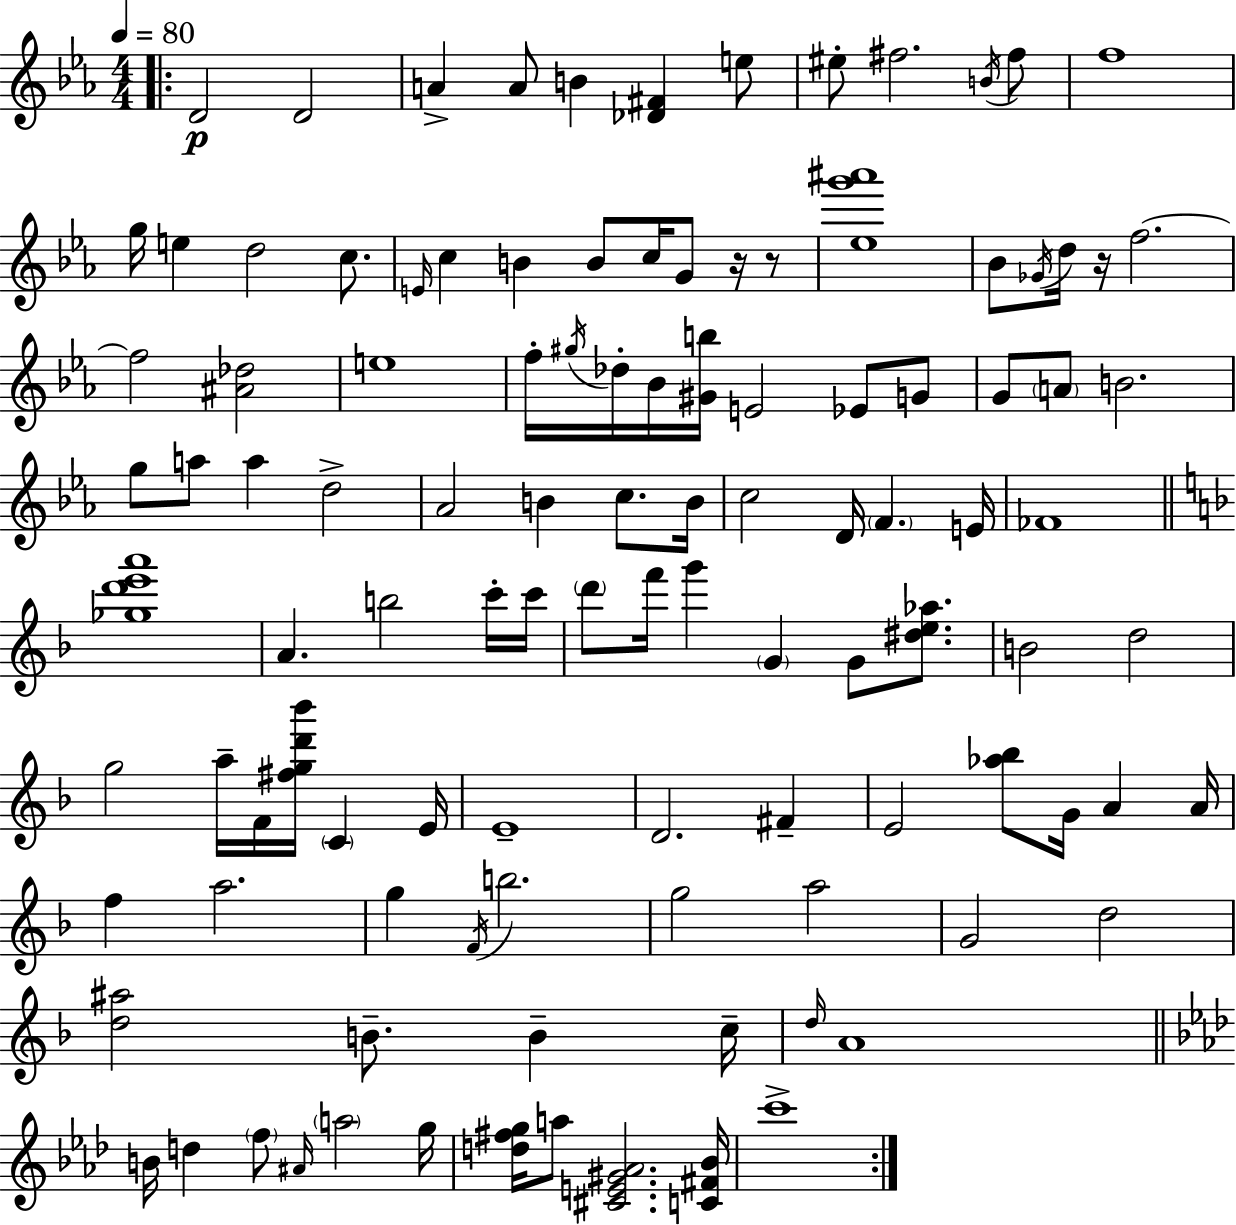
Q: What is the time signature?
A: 4/4